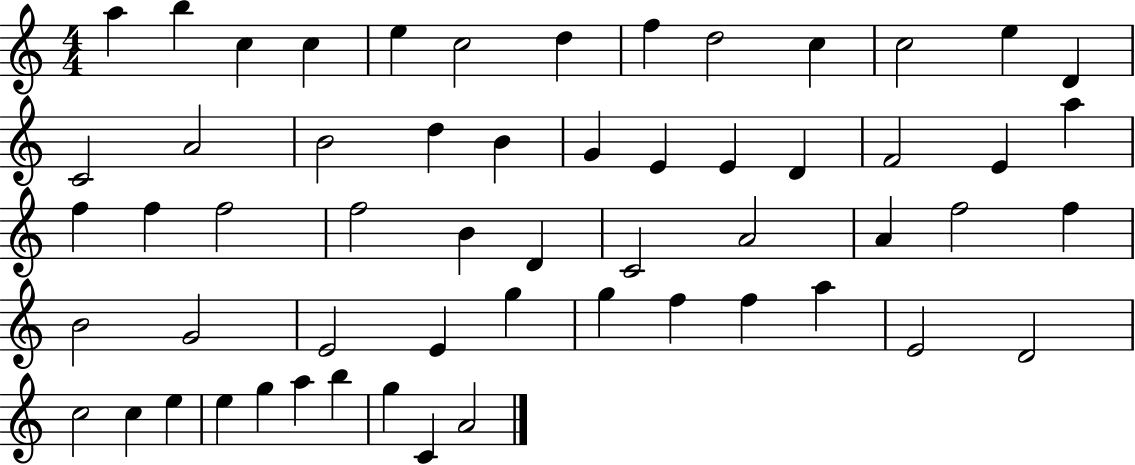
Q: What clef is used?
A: treble